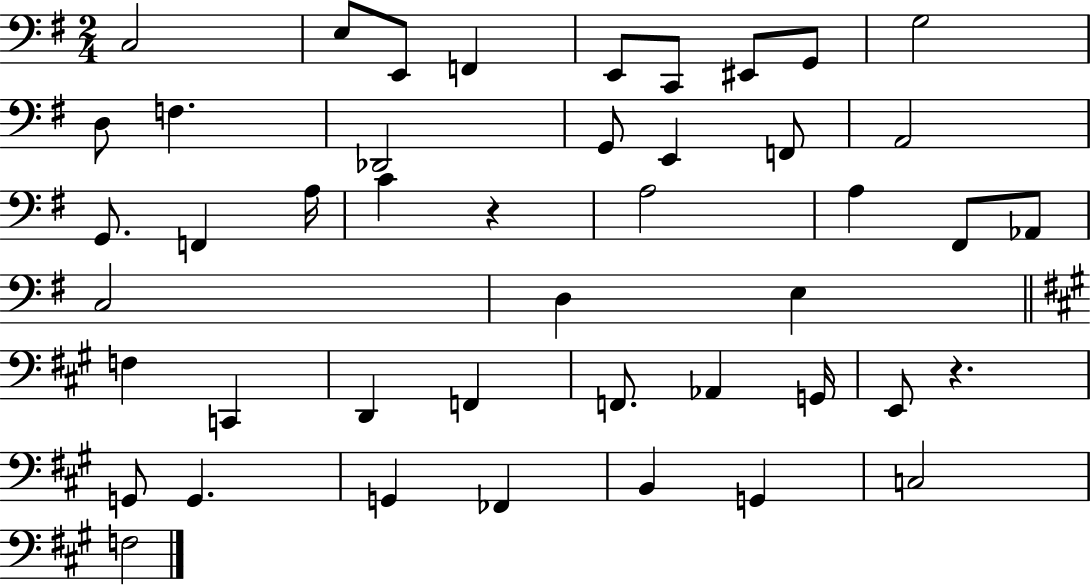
C3/h E3/e E2/e F2/q E2/e C2/e E#2/e G2/e G3/h D3/e F3/q. Db2/h G2/e E2/q F2/e A2/h G2/e. F2/q A3/s C4/q R/q A3/h A3/q F#2/e Ab2/e C3/h D3/q E3/q F3/q C2/q D2/q F2/q F2/e. Ab2/q G2/s E2/e R/q. G2/e G2/q. G2/q Fb2/q B2/q G2/q C3/h F3/h